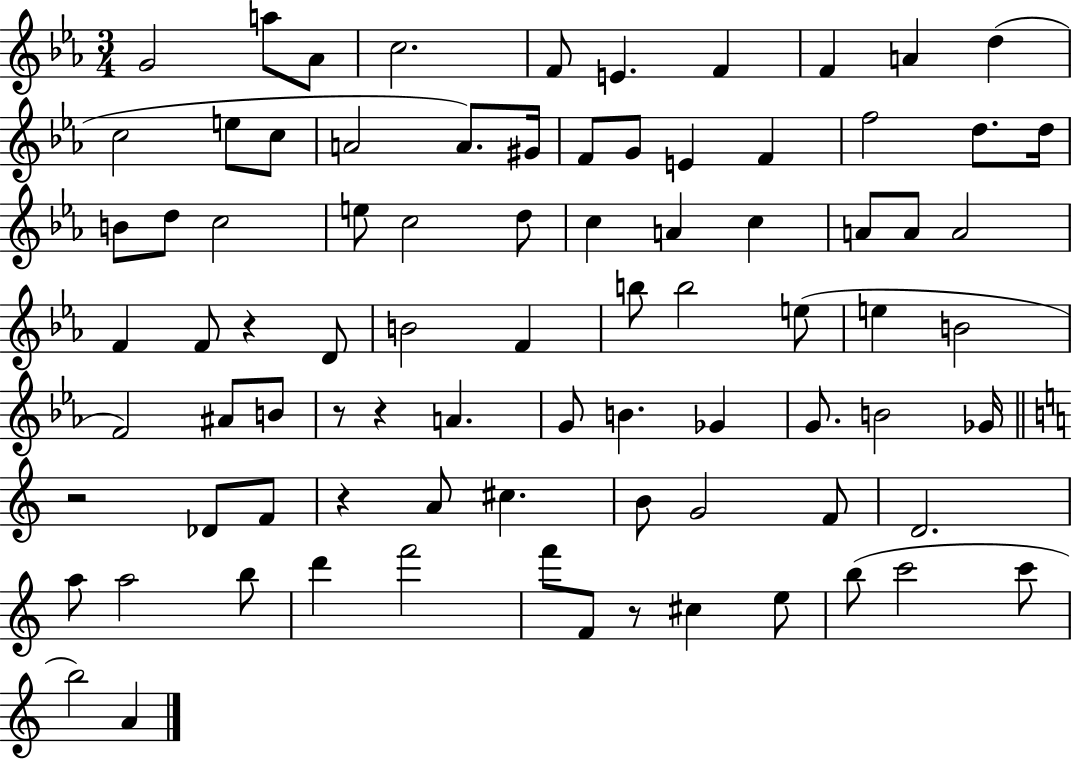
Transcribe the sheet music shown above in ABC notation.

X:1
T:
M:3/4
L:1/8
K:Eb
G4 =a _A | c6 | F =E3 F2 | F2 =A2 (d2 |
c4 =e c | =A4 =A3/2) ^G/2 | F G =E2 F2 | f4 d3/2 d/2 |
=B d c4 | =e c4 d | c2 =A2 c2 | =A =A =A4 |
F2 F z2 D | =B4 F2 | =b =b4 (=e | =e2 =B4 |
F4) ^A =B | z z2 =A3 | G =B3 _G2 | G3/2 =B4 _G/2 ||
K:Am
z4 _D F | z2 A ^c3 | B G4 F | D6 |
a a4 b | d'2 f'4 | f' F z ^c2 e | (b c'4 c' |
b4) A2 |]